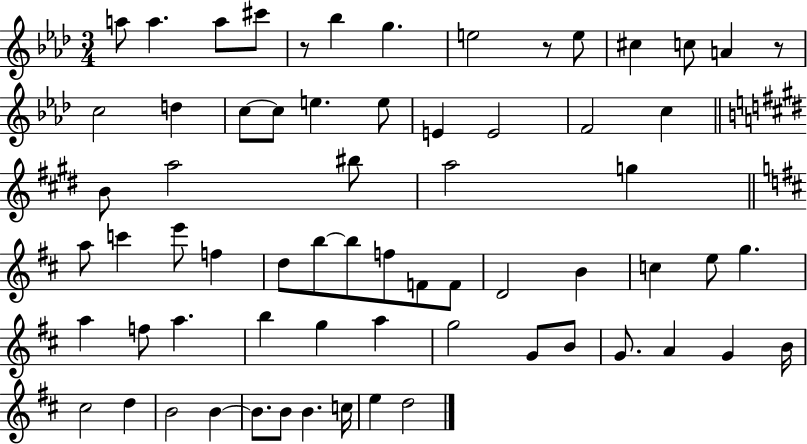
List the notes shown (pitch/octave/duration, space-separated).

A5/e A5/q. A5/e C#6/e R/e Bb5/q G5/q. E5/h R/e E5/e C#5/q C5/e A4/q R/e C5/h D5/q C5/e C5/e E5/q. E5/e E4/q E4/h F4/h C5/q B4/e A5/h B#5/e A5/h G5/q A5/e C6/q E6/e F5/q D5/e B5/e B5/e F5/e F4/e F4/e D4/h B4/q C5/q E5/e G5/q. A5/q F5/e A5/q. B5/q G5/q A5/q G5/h G4/e B4/e G4/e. A4/q G4/q B4/s C#5/h D5/q B4/h B4/q B4/e. B4/e B4/q. C5/s E5/q D5/h